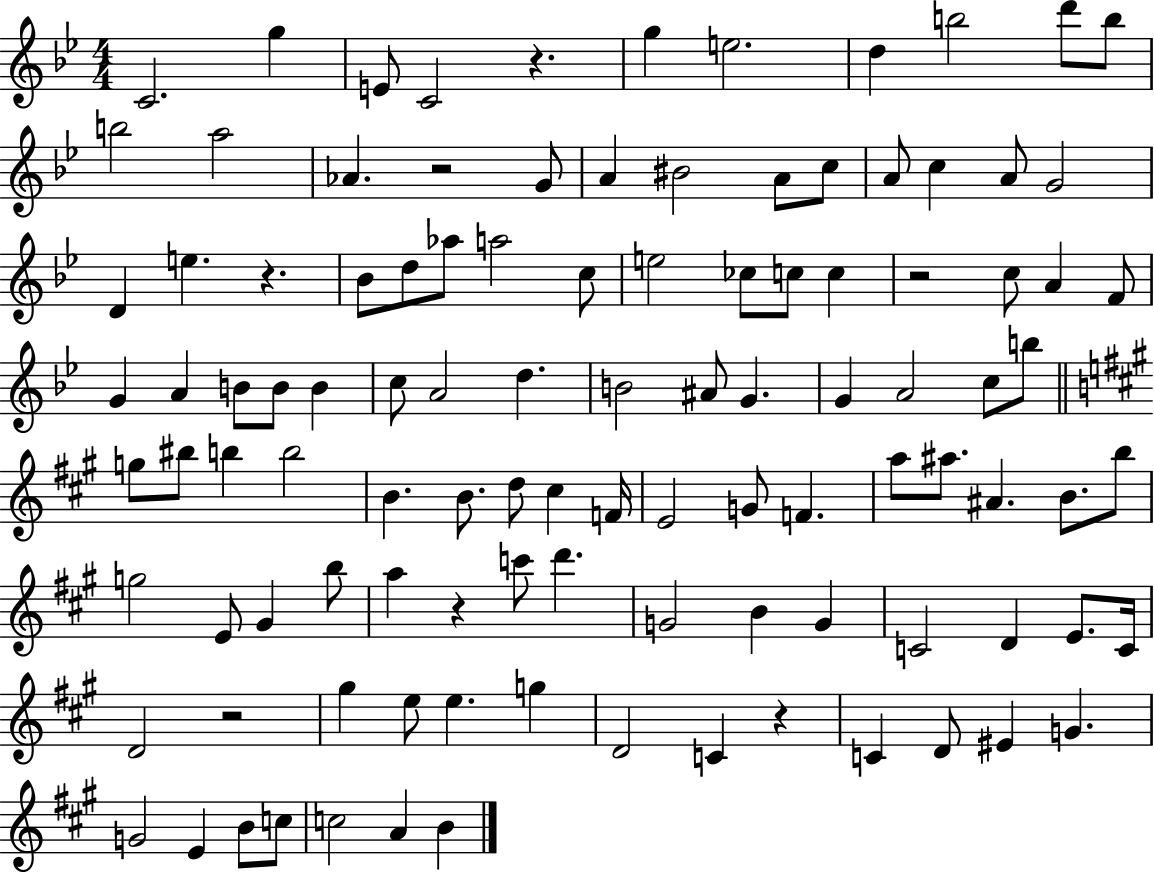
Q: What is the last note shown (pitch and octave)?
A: B4